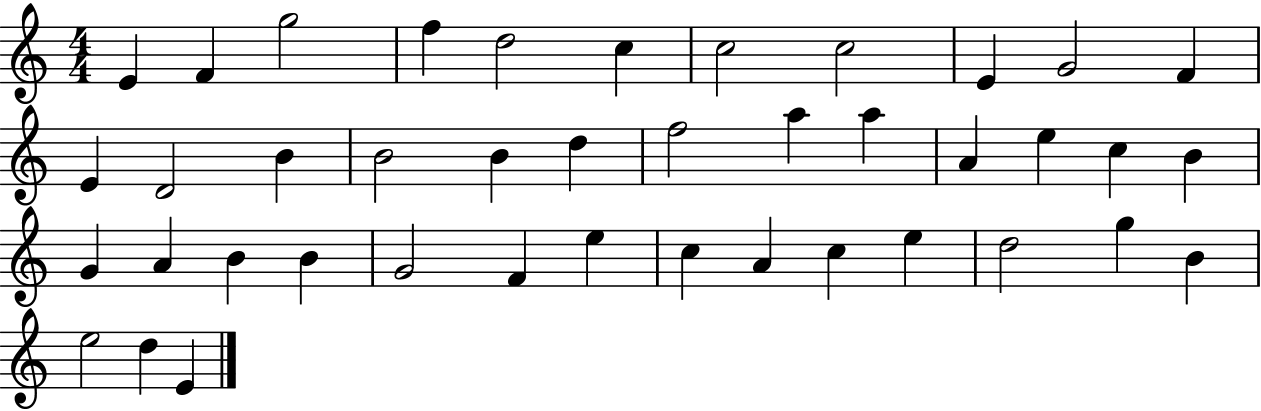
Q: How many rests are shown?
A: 0